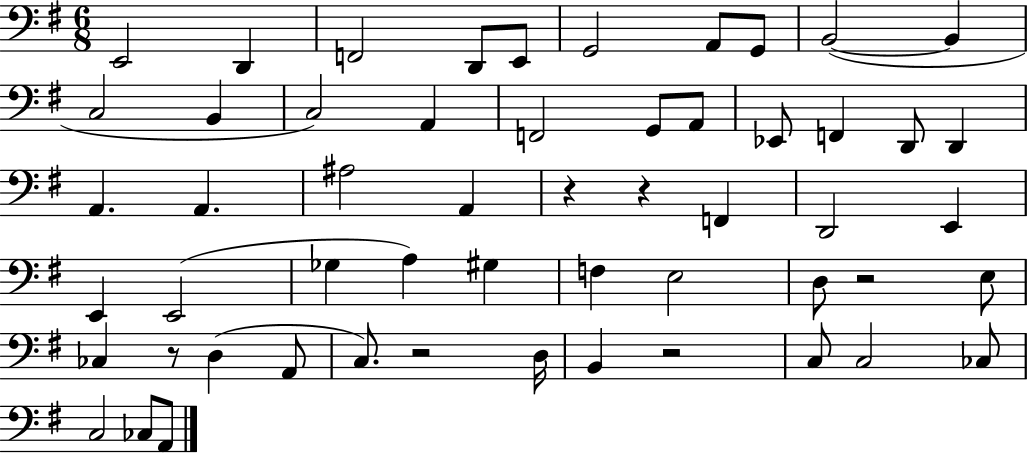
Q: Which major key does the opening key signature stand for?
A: G major